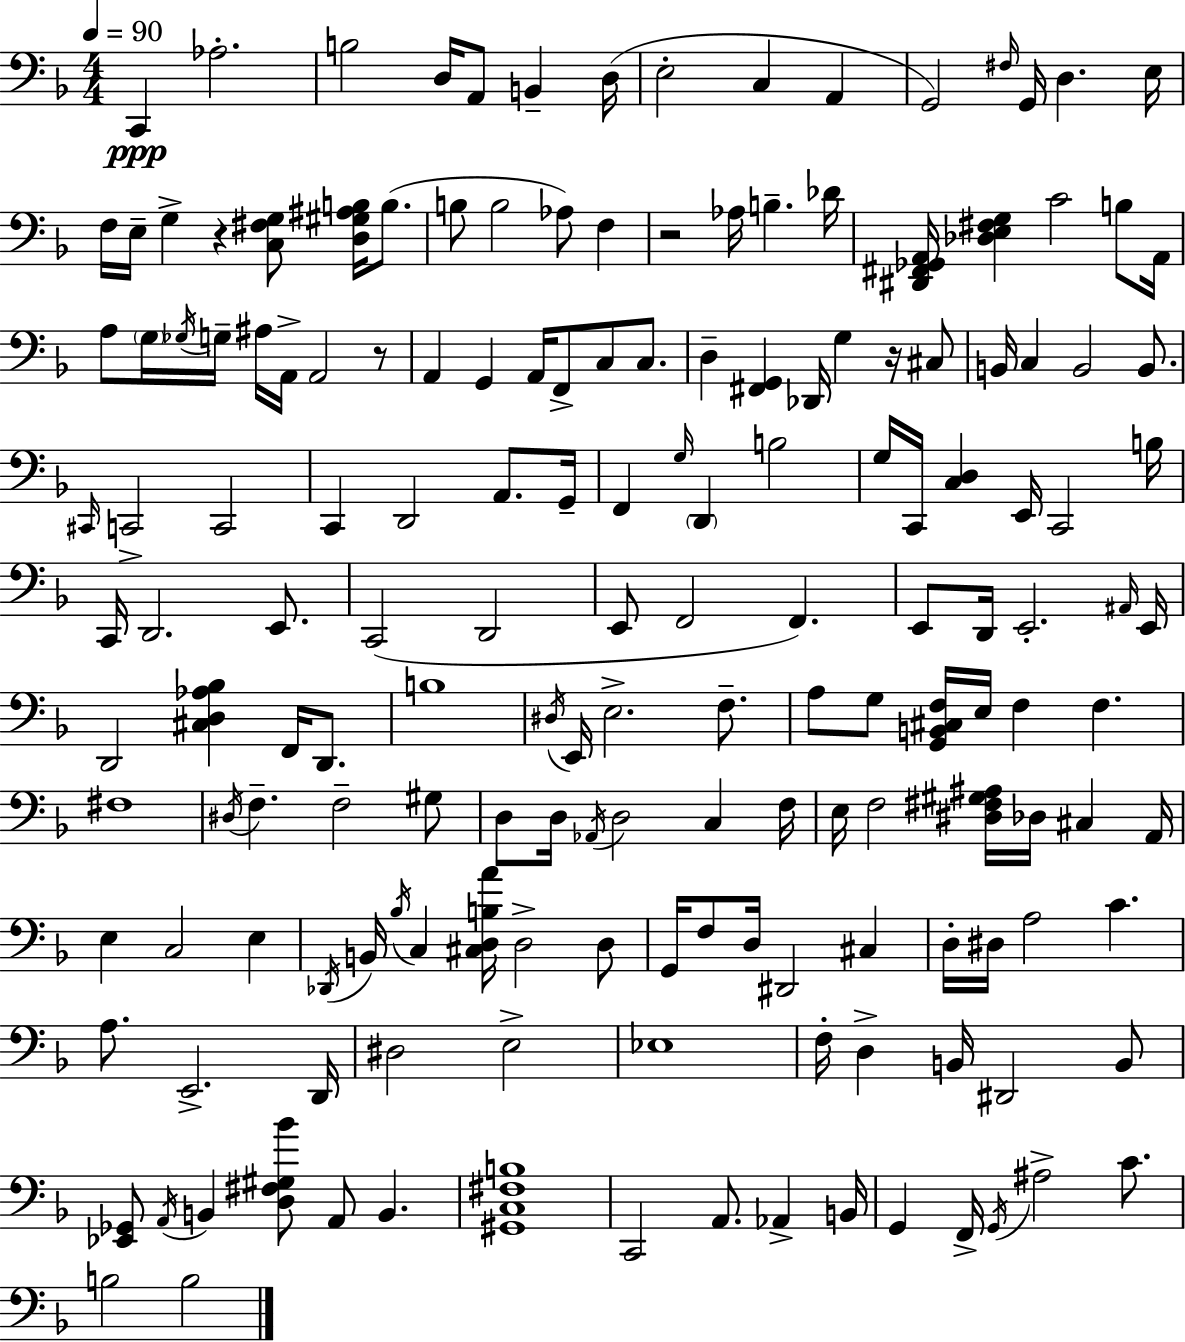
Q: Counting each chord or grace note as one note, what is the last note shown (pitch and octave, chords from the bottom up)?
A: B3